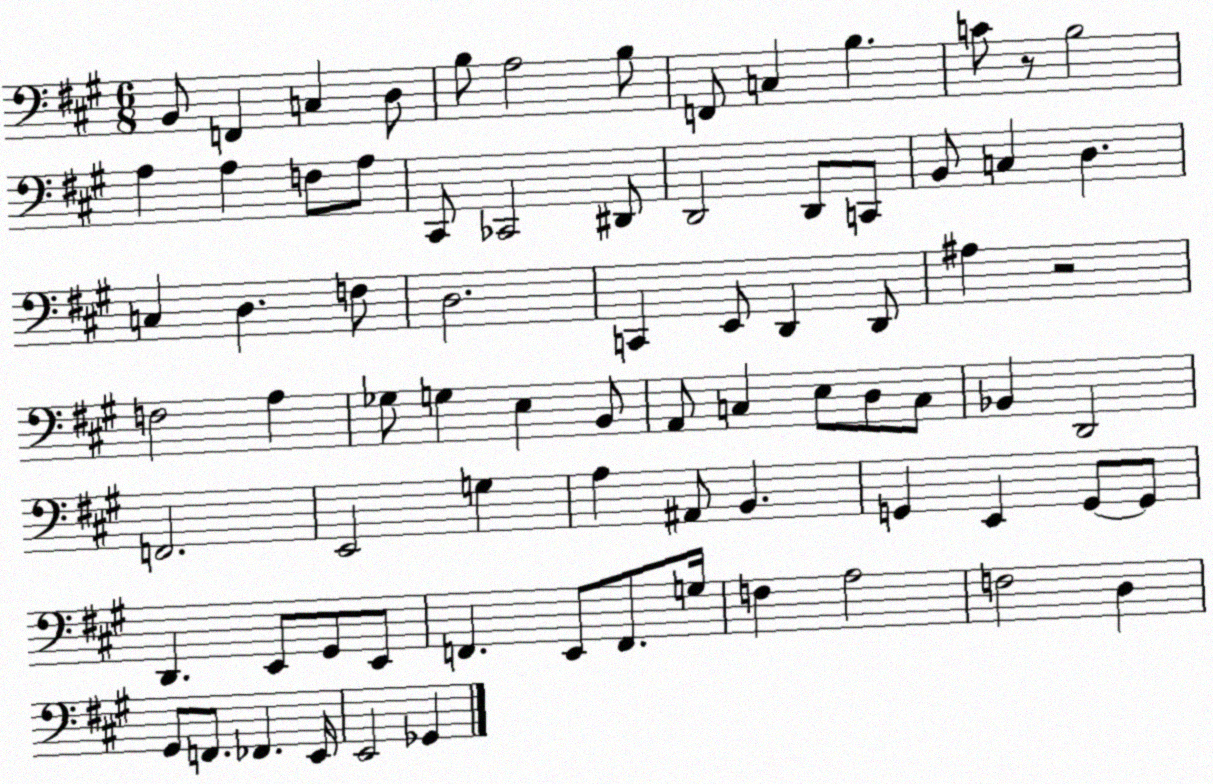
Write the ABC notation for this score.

X:1
T:
M:6/8
L:1/8
K:A clef=bass
B,, =F,,2 =C,2 D, | B, A,4 B, | =F,, =C,2 B,3 | =C z B,4 |
A,2 A,2 =F, A, | C,, _C,,4 ^D,, | D,,4 D,, =C,, | B,, =C,2 D,3 |
=C,2 D,3 =F, | D,6 | =C,,2 E,, D,,2 D,, | ^A,2 z4 |
=F,4 A,2 | _G, =G,2 E,2 B,, | A,, =C,2 E, D, =C, | _B,,2 D,,4 |
=F,,6 | E,,4 =G,2 | A,2 ^A,, B,,3 | =G,,2 E,,2 =G,,- =G,, |
D,,3 E,, G,, E,, | =F,,3 E,, =F,,3/2 =G,/2 | =F,2 A,4 | =F,4 D,2 |
G,, =F,,3/2 _F,,3 E,,/2 | E,,4 _G,,2 |]